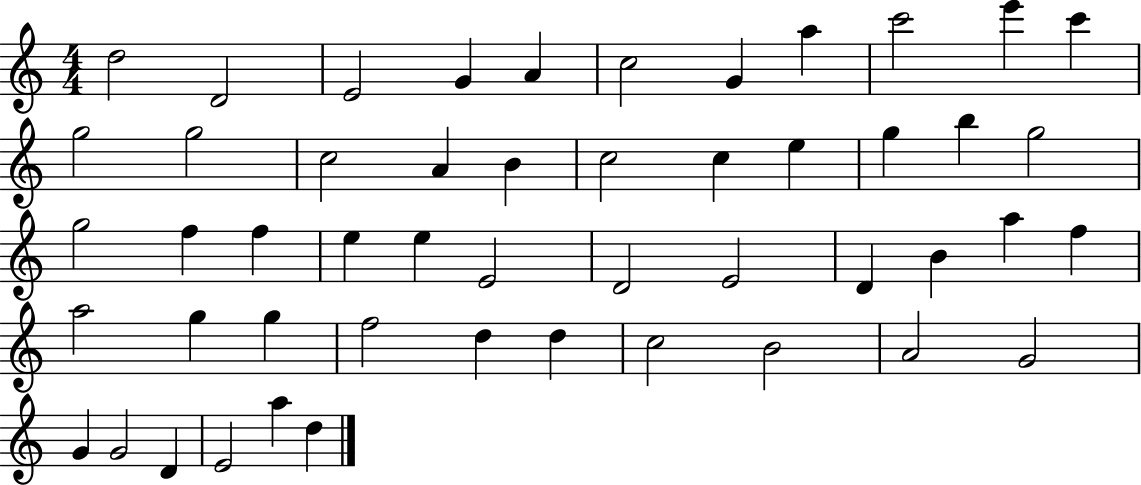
{
  \clef treble
  \numericTimeSignature
  \time 4/4
  \key c \major
  d''2 d'2 | e'2 g'4 a'4 | c''2 g'4 a''4 | c'''2 e'''4 c'''4 | \break g''2 g''2 | c''2 a'4 b'4 | c''2 c''4 e''4 | g''4 b''4 g''2 | \break g''2 f''4 f''4 | e''4 e''4 e'2 | d'2 e'2 | d'4 b'4 a''4 f''4 | \break a''2 g''4 g''4 | f''2 d''4 d''4 | c''2 b'2 | a'2 g'2 | \break g'4 g'2 d'4 | e'2 a''4 d''4 | \bar "|."
}